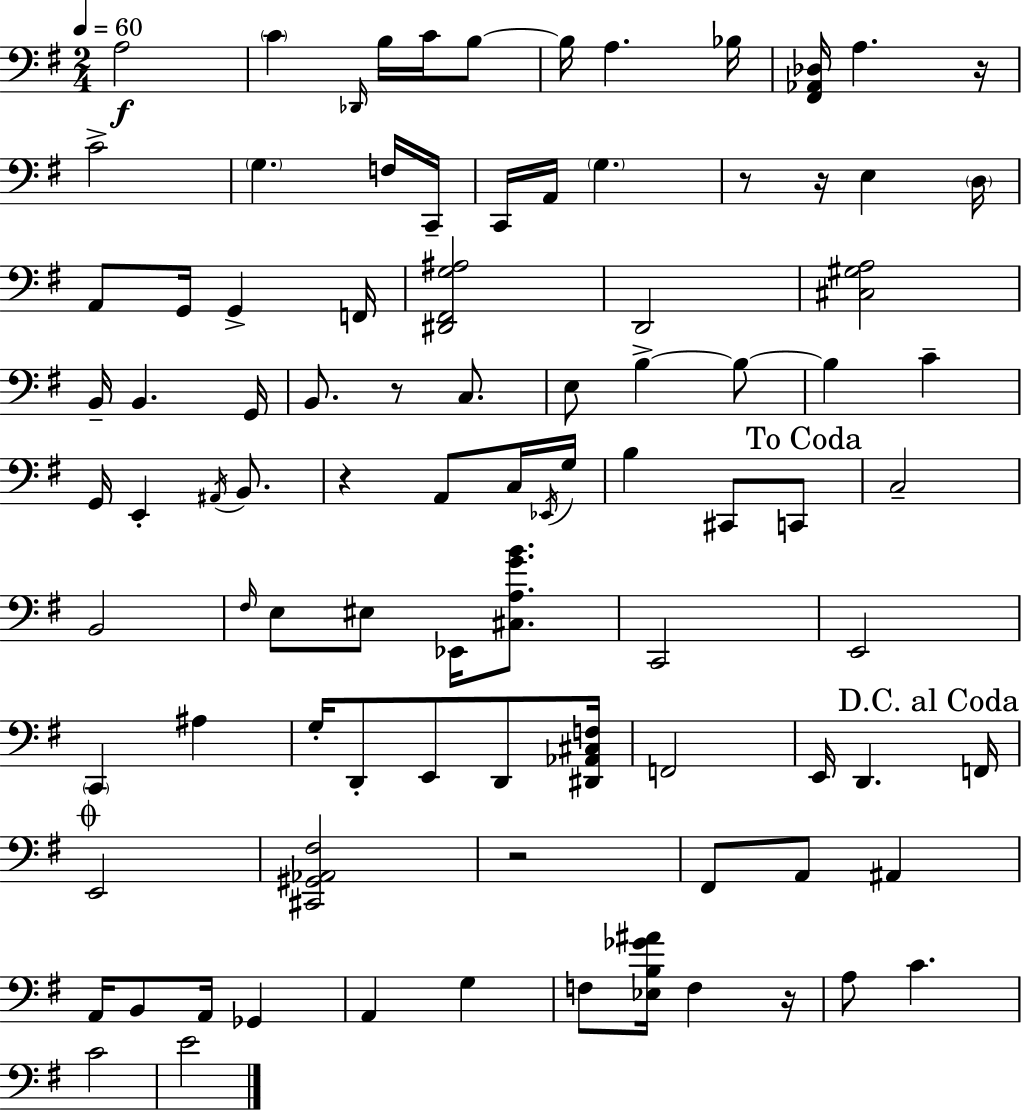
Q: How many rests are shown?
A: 7